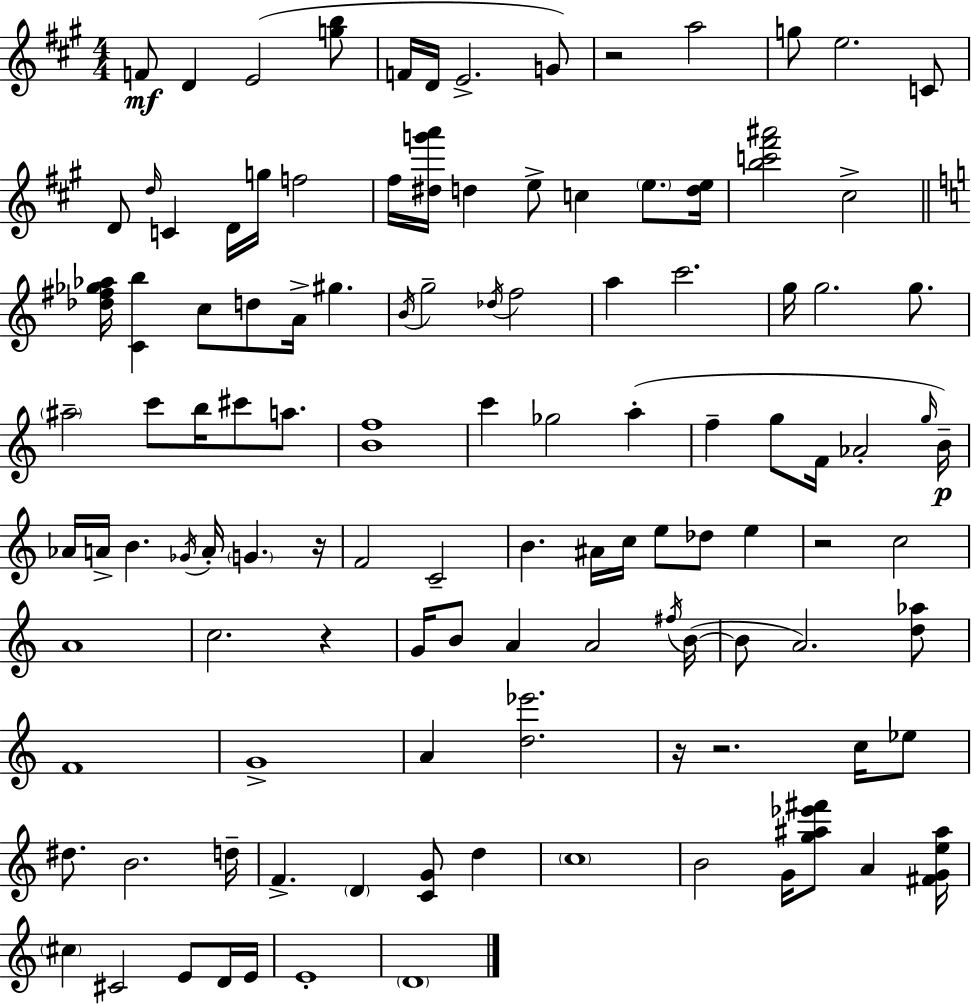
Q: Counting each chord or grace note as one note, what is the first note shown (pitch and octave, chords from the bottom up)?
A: F4